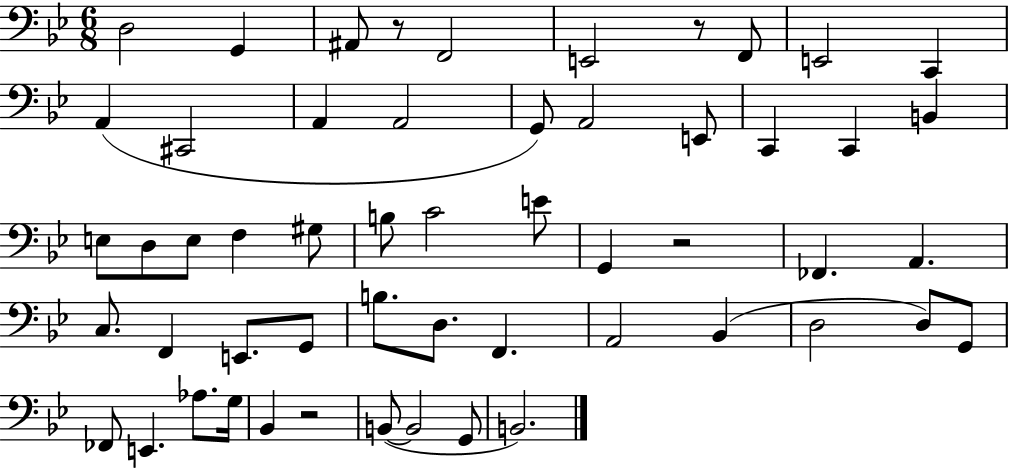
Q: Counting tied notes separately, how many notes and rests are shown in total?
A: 54